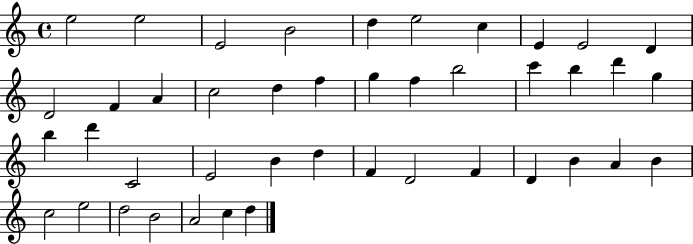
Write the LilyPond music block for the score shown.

{
  \clef treble
  \time 4/4
  \defaultTimeSignature
  \key c \major
  e''2 e''2 | e'2 b'2 | d''4 e''2 c''4 | e'4 e'2 d'4 | \break d'2 f'4 a'4 | c''2 d''4 f''4 | g''4 f''4 b''2 | c'''4 b''4 d'''4 g''4 | \break b''4 d'''4 c'2 | e'2 b'4 d''4 | f'4 d'2 f'4 | d'4 b'4 a'4 b'4 | \break c''2 e''2 | d''2 b'2 | a'2 c''4 d''4 | \bar "|."
}